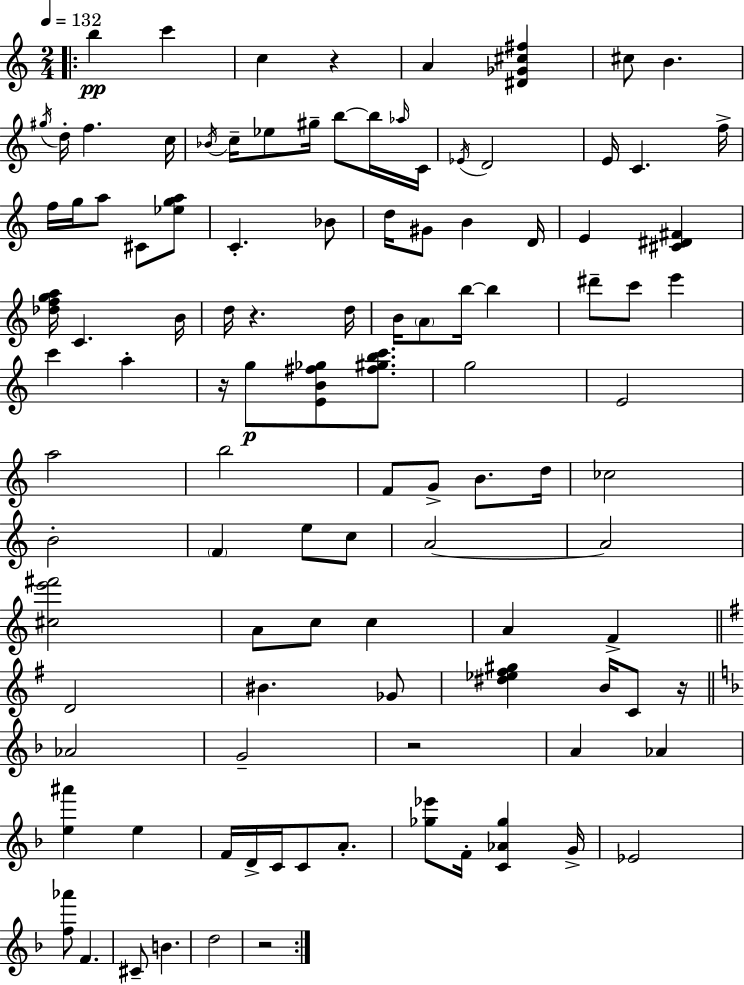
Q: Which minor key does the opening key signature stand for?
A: A minor